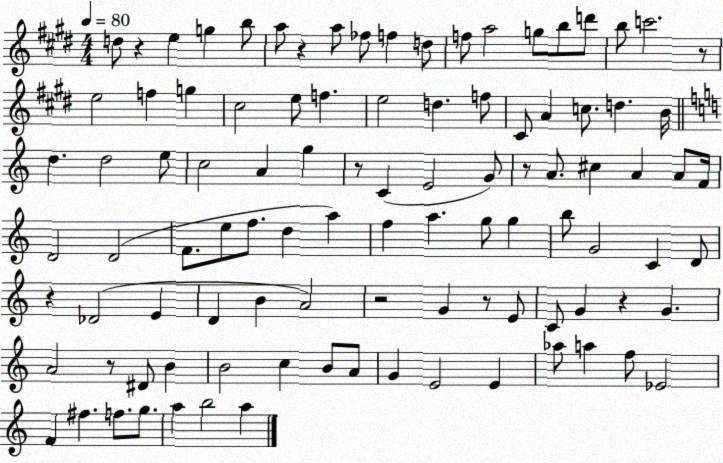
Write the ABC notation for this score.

X:1
T:
M:4/4
L:1/8
Q:1/4=80
K:E
=d z2 e2 =g2 b | a z2 a _f =f2 =d | =f a4 =g b =d' | b =c'6 z |
e4 =f2 =g2 | c4 e =f3 | e4 =d3 =f | C A2 =c3/2 =d3 B/2 ||
K:C
d3 d4 e | c4 A2 g2 | z (C2 E4 G) | z A3/2 ^c2 A2 A F/2 |
D4 (D4 | F3/2 e f3/2 d2 a2) | f2 a3 g g2 | b G4 C2 D |
z2 (_D4 E2 | D2 B2 A4) | z4 G2 z E | C G2 z2 G3 |
A4 z ^D B2 | B4 c2 B A | G2 E4 E2 | _a =a2 f _E4 |
F2 ^f3 =f3/2 g3/2 | a2 b4 a2 |]